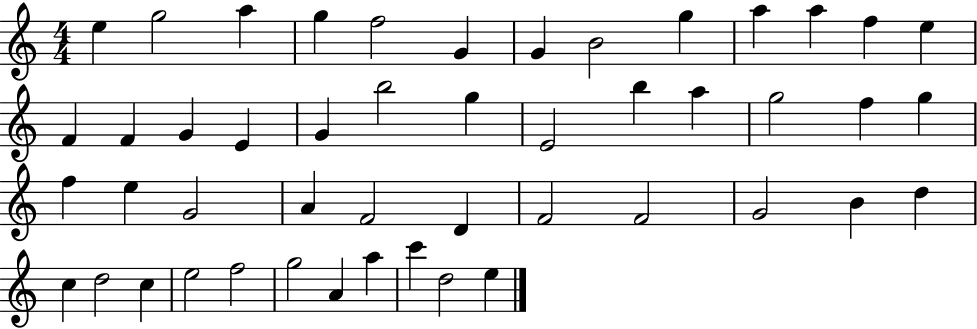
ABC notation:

X:1
T:
M:4/4
L:1/8
K:C
e2 g4 a2 | g2 f4 G2 | G2 B4 g2 | a2 a2 f2 e2 |
F2 F2 G2 E2 | G2 b4 g2 | E4 b2 a2 | g4 f2 g2 |
f2 e2 G4 | A2 F4 D2 | F4 F4 | G4 B2 d2 |
c2 d4 c2 | e4 f4 | g4 A2 a2 | c'2 d4 e2 |]